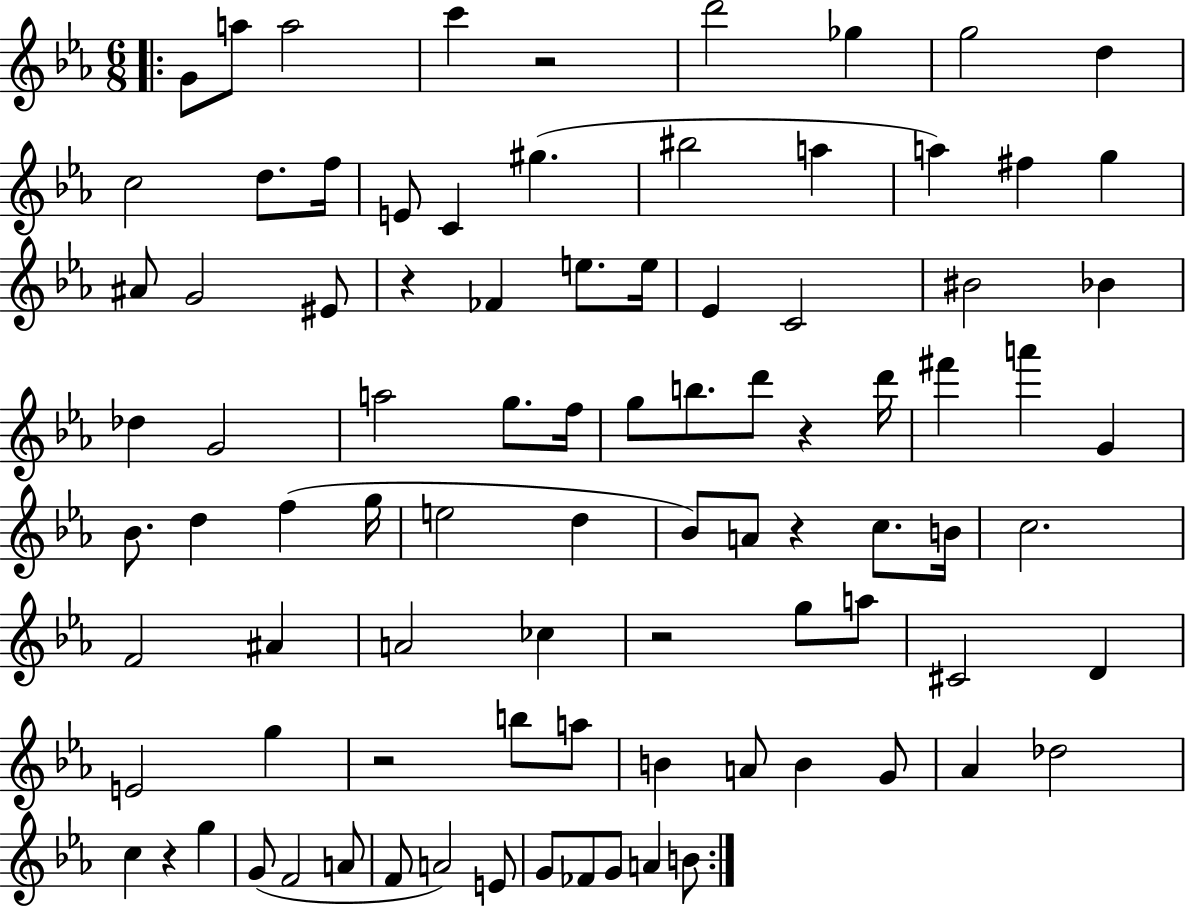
{
  \clef treble
  \numericTimeSignature
  \time 6/8
  \key ees \major
  \repeat volta 2 { \bar ".|:" g'8 a''8 a''2 | c'''4 r2 | d'''2 ges''4 | g''2 d''4 | \break c''2 d''8. f''16 | e'8 c'4 gis''4.( | bis''2 a''4 | a''4) fis''4 g''4 | \break ais'8 g'2 eis'8 | r4 fes'4 e''8. e''16 | ees'4 c'2 | bis'2 bes'4 | \break des''4 g'2 | a''2 g''8. f''16 | g''8 b''8. d'''8 r4 d'''16 | fis'''4 a'''4 g'4 | \break bes'8. d''4 f''4( g''16 | e''2 d''4 | bes'8) a'8 r4 c''8. b'16 | c''2. | \break f'2 ais'4 | a'2 ces''4 | r2 g''8 a''8 | cis'2 d'4 | \break e'2 g''4 | r2 b''8 a''8 | b'4 a'8 b'4 g'8 | aes'4 des''2 | \break c''4 r4 g''4 | g'8( f'2 a'8 | f'8 a'2) e'8 | g'8 fes'8 g'8 a'4 b'8 | \break }
}